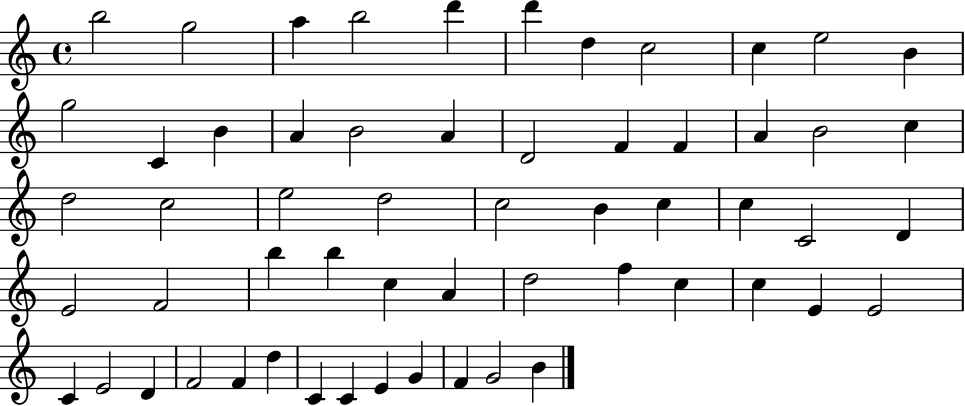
{
  \clef treble
  \time 4/4
  \defaultTimeSignature
  \key c \major
  b''2 g''2 | a''4 b''2 d'''4 | d'''4 d''4 c''2 | c''4 e''2 b'4 | \break g''2 c'4 b'4 | a'4 b'2 a'4 | d'2 f'4 f'4 | a'4 b'2 c''4 | \break d''2 c''2 | e''2 d''2 | c''2 b'4 c''4 | c''4 c'2 d'4 | \break e'2 f'2 | b''4 b''4 c''4 a'4 | d''2 f''4 c''4 | c''4 e'4 e'2 | \break c'4 e'2 d'4 | f'2 f'4 d''4 | c'4 c'4 e'4 g'4 | f'4 g'2 b'4 | \break \bar "|."
}